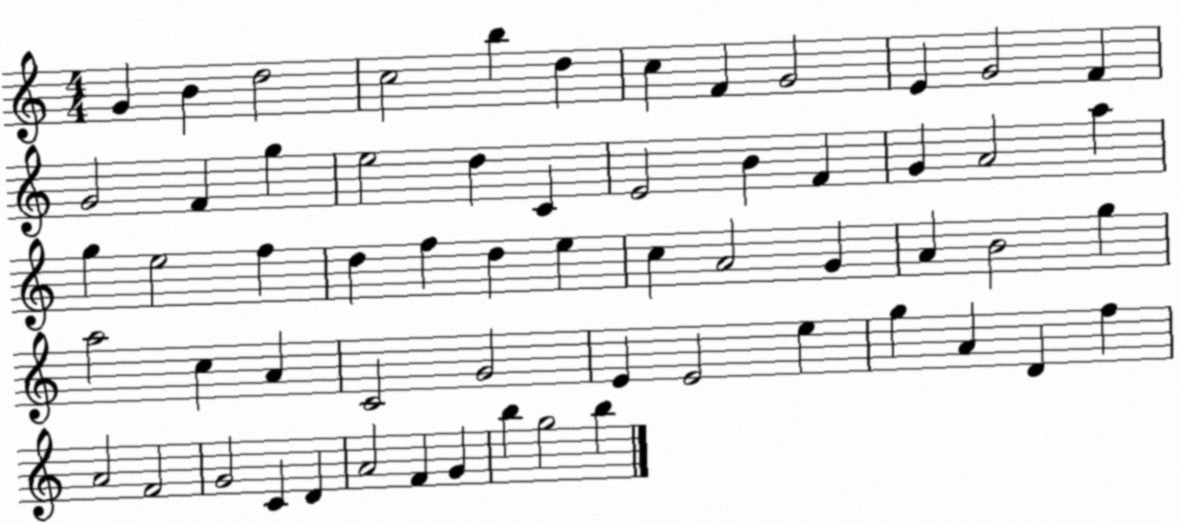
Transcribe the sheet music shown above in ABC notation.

X:1
T:
M:4/4
L:1/8
K:C
G2 B2 d4 | c4 b2 d2 | c2 F2 G4 | E2 G4 F2 |
G4 F2 g2 | e4 d2 C2 | E4 B2 F2 | G2 A4 a2 |
g2 e4 f2 | d2 f2 d2 e2 | c2 A4 G2 | A2 B4 g2 |
a4 c2 A2 | C4 G4 | E2 E4 e2 | g2 A2 D2 f2 |
A4 F4 | G4 C2 D2 | A4 F2 G2 | b2 g4 b2 |]